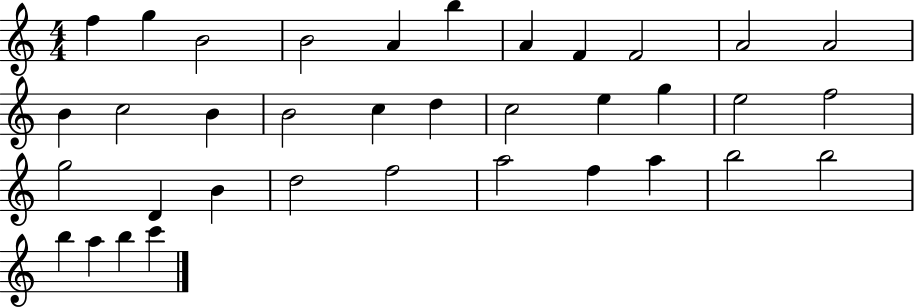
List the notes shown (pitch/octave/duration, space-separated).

F5/q G5/q B4/h B4/h A4/q B5/q A4/q F4/q F4/h A4/h A4/h B4/q C5/h B4/q B4/h C5/q D5/q C5/h E5/q G5/q E5/h F5/h G5/h D4/q B4/q D5/h F5/h A5/h F5/q A5/q B5/h B5/h B5/q A5/q B5/q C6/q